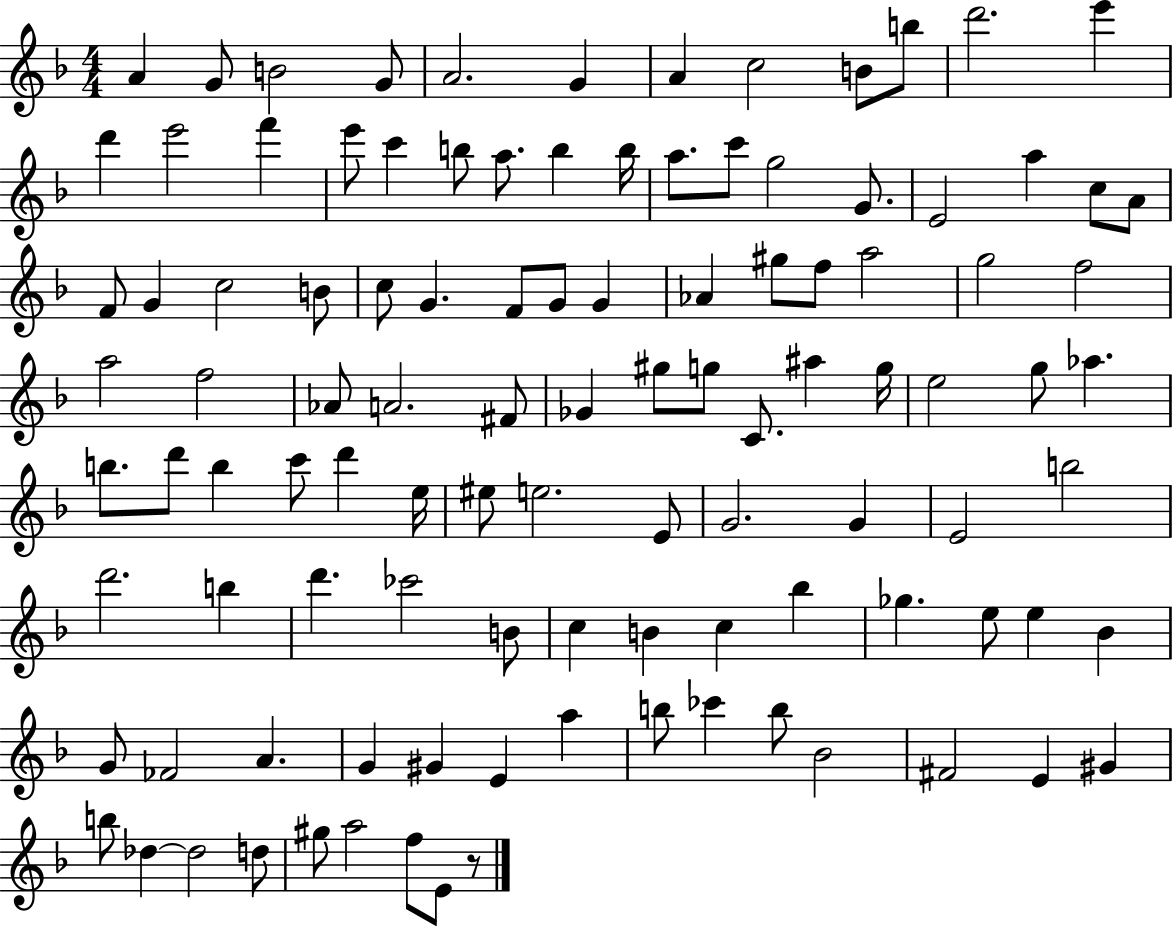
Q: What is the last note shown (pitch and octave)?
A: E4